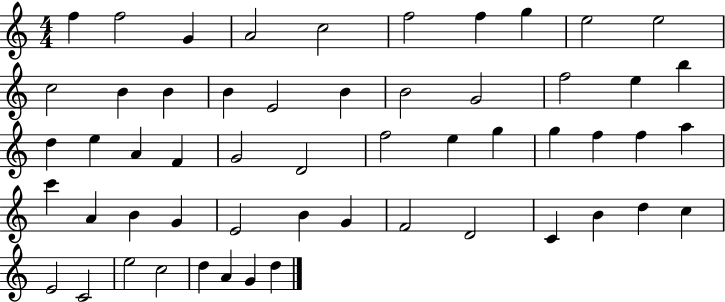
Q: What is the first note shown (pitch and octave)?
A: F5